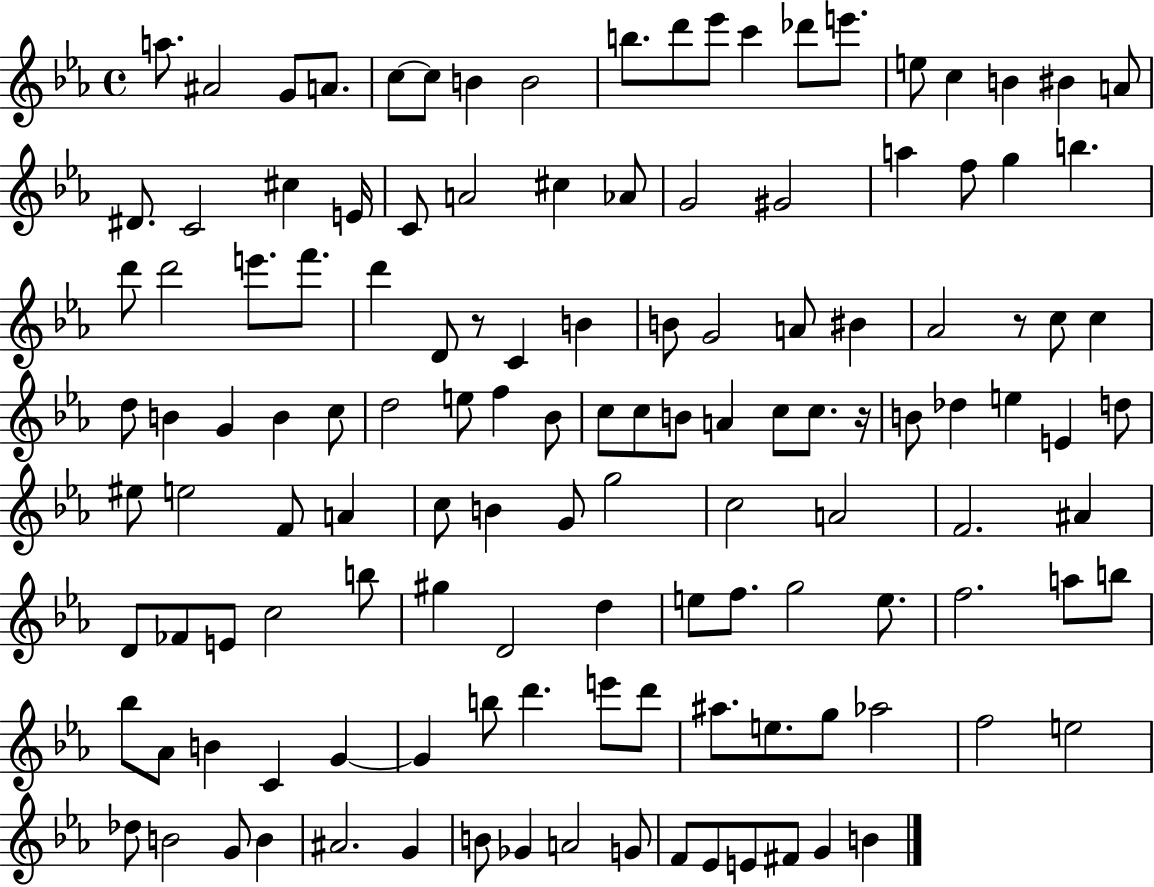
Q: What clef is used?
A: treble